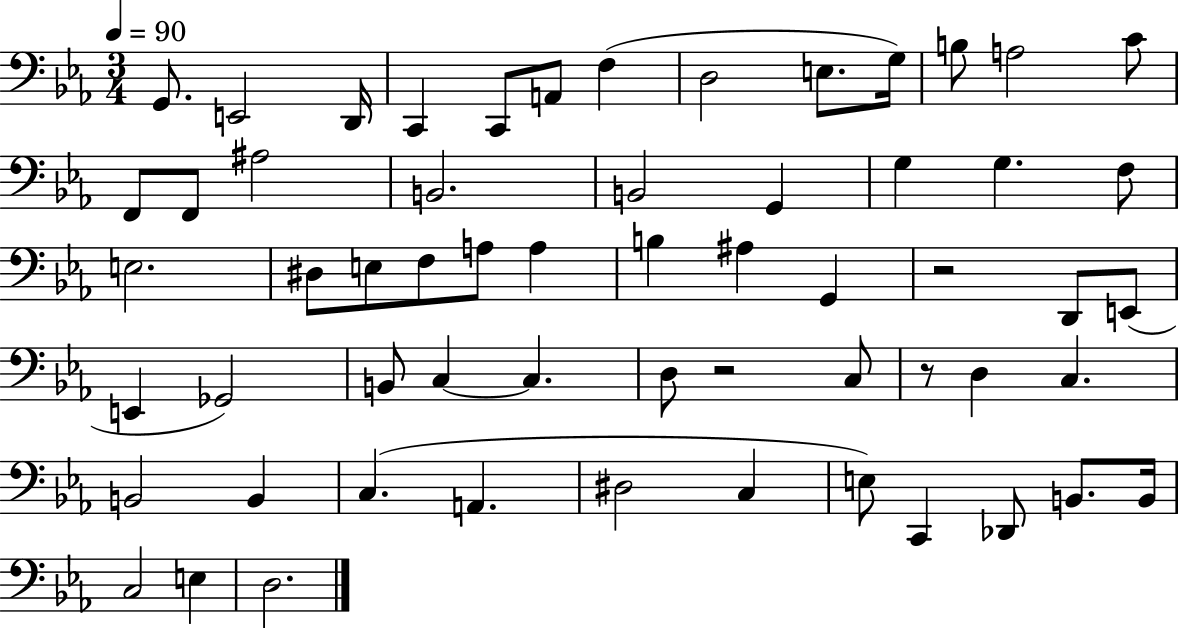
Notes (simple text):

G2/e. E2/h D2/s C2/q C2/e A2/e F3/q D3/h E3/e. G3/s B3/e A3/h C4/e F2/e F2/e A#3/h B2/h. B2/h G2/q G3/q G3/q. F3/e E3/h. D#3/e E3/e F3/e A3/e A3/q B3/q A#3/q G2/q R/h D2/e E2/e E2/q Gb2/h B2/e C3/q C3/q. D3/e R/h C3/e R/e D3/q C3/q. B2/h B2/q C3/q. A2/q. D#3/h C3/q E3/e C2/q Db2/e B2/e. B2/s C3/h E3/q D3/h.